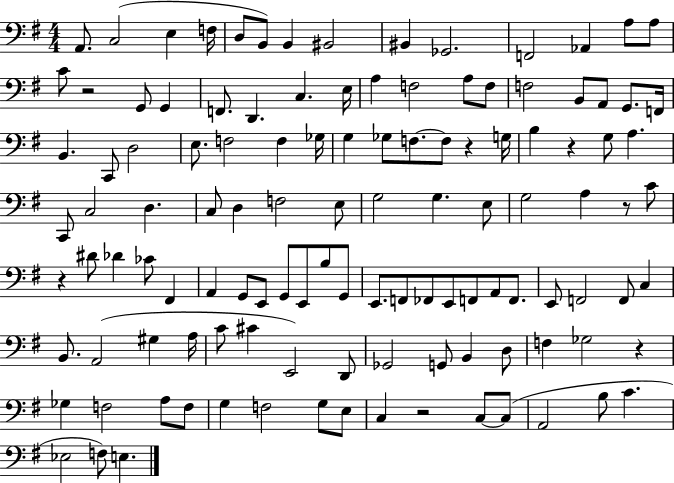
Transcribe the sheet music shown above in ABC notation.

X:1
T:
M:4/4
L:1/8
K:G clef=bass
A,,3/2 (C,4 E,2 =F,/2 | D, B,,) B,,2 ^B,,4 | ^B,,2 _G,,6 | =F,,4 _A,,2 =A, =A, |
C z4 G,, G,,2 | =F,,3/2 D,,3 C,3 E,/2 | A,2 =F,4 A, =F, | =F,4 B,, A,, G,,3/2 =F,,/2 |
B,,3 C,, D,4 | E,3/2 =F,4 =F,2 _G,/2 | G,2 _G, =F,3/2- =F, z2 =G,/2 | B,2 z2 G, A,3 |
C,, C,4 D,3 | C, D,2 =F,4 E, | G,4 G,3 E, | G,4 A,2 z C |
z2 ^D _D2 _C F,,2 | A,,2 G,, E,, G,, E,, B, G,, | E,,3/2 =F,, _F,, E,, =F,, A,, =F,,3/2 | E,, =F,,4 =F,, C,2 |
B,,3/2 (A,,4 ^G,2 A,/2 | C ^C2 E,,4) D,, | _G,,4 =G,, B,,2 D, | =F,2 _G,4 z2 |
_G,2 =F,4 A, =F, | G,2 =F,4 G, E, | C,2 z4 C,- (C, | A,,4 B, C3 |
_E,4 =F,) =E,3 |]